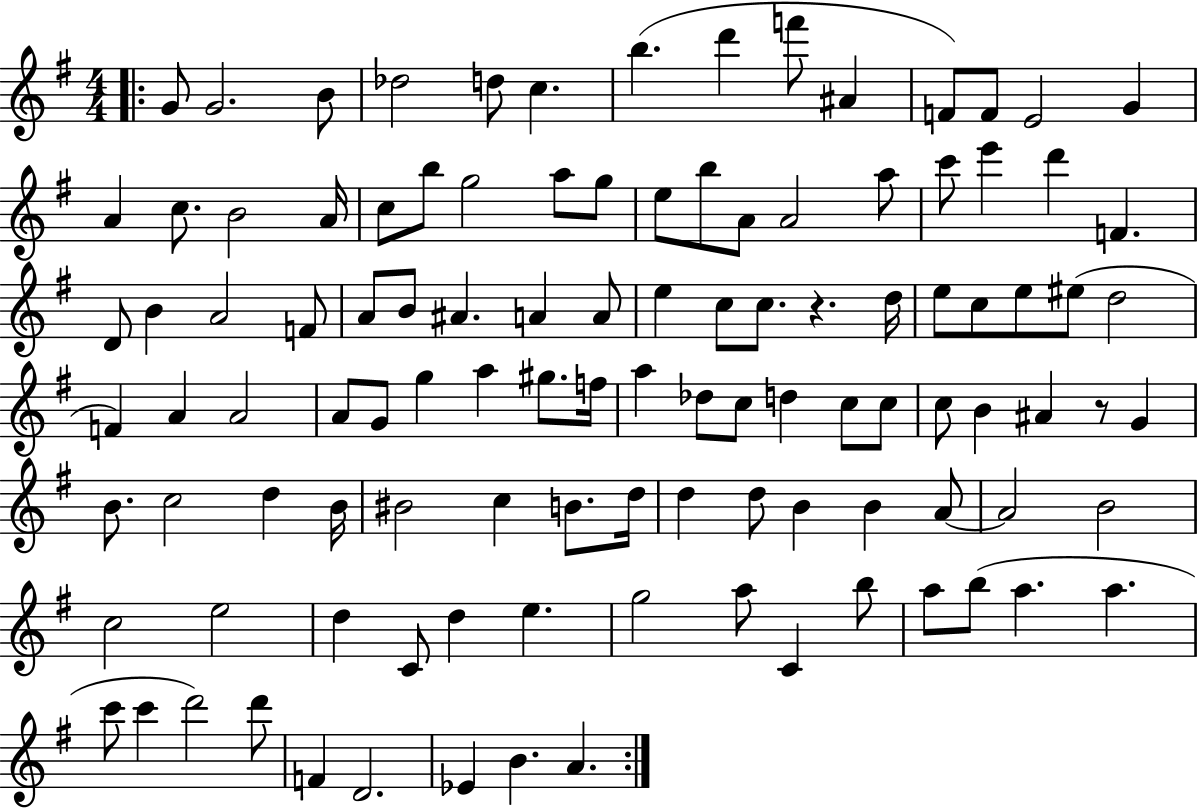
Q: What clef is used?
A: treble